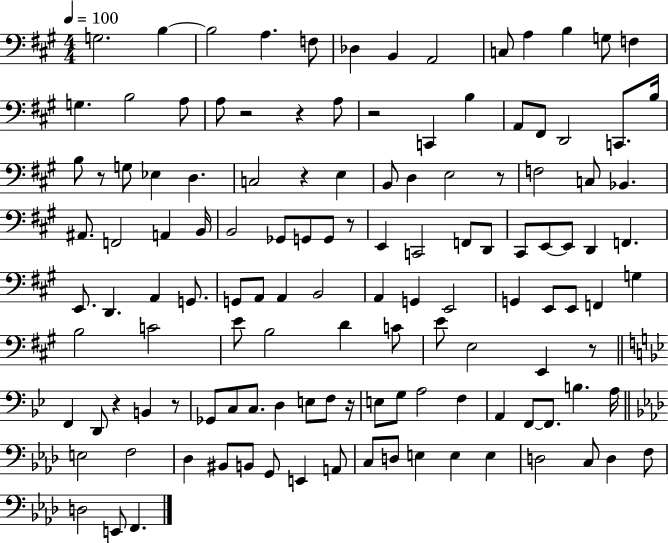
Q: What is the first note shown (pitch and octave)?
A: G3